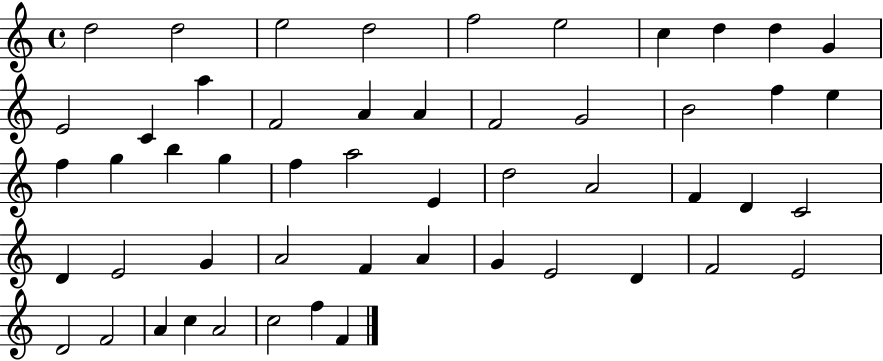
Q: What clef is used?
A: treble